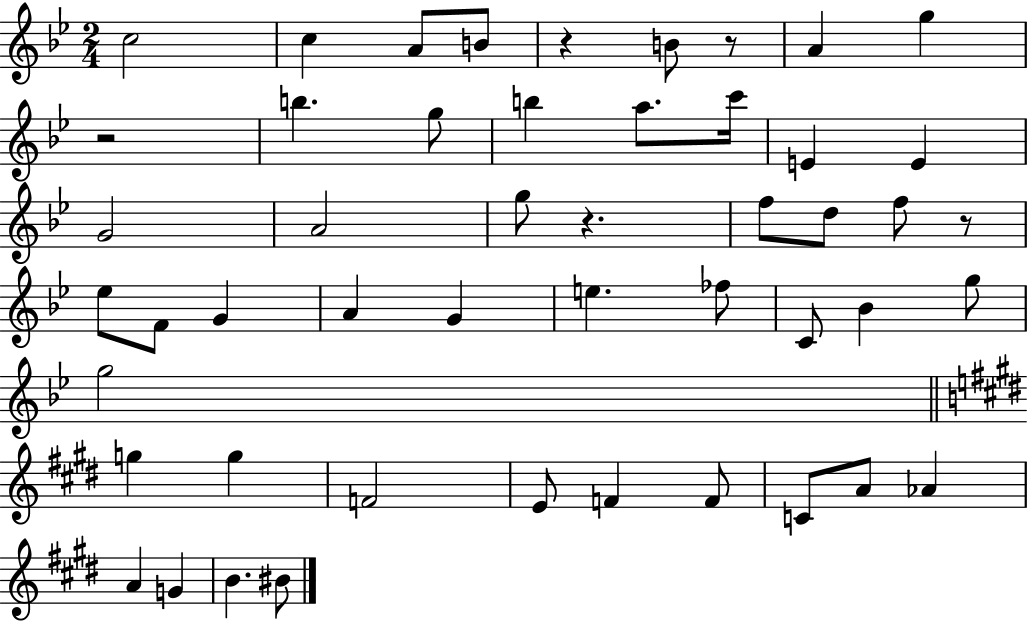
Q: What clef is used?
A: treble